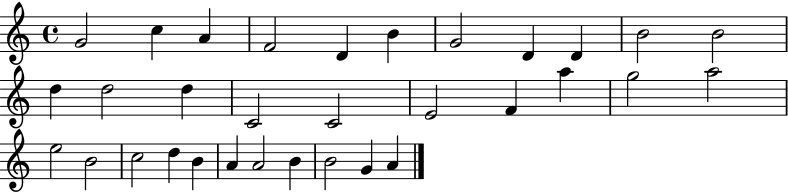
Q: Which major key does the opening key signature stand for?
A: C major